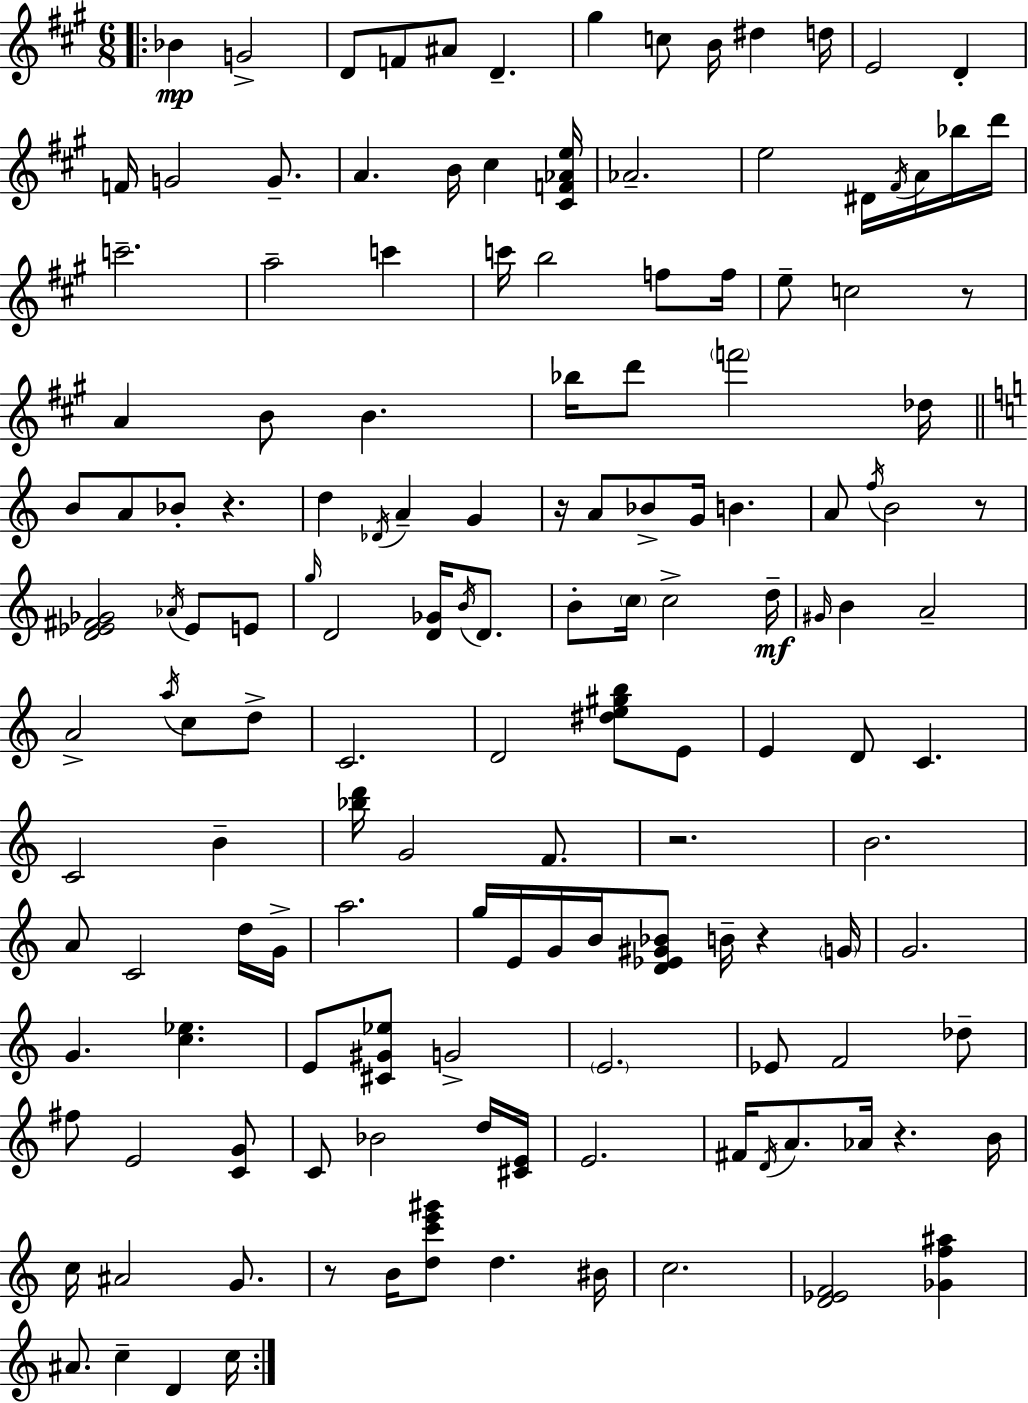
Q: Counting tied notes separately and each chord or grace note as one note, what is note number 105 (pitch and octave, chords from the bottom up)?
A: [C5,Eb5]